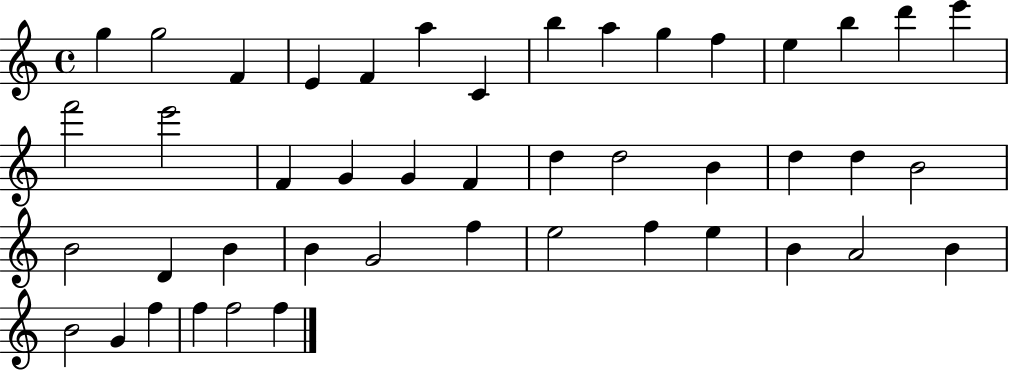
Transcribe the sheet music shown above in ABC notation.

X:1
T:
M:C
L:1/8
K:C
g2 g4 F2 | E2 F2 a2 C2 | b2 a2 g2 f2 | e2 b2 d'2 e'2 |
f'4 e'4 | F2 G2 G2 F2 | d2 d4 B2 | d2 d2 B4 |
B4 D2 B2 | B2 G4 f2 | e4 f2 e2 | B2 A4 B2 |
B4 G2 f2 | f2 f4 f2 |]